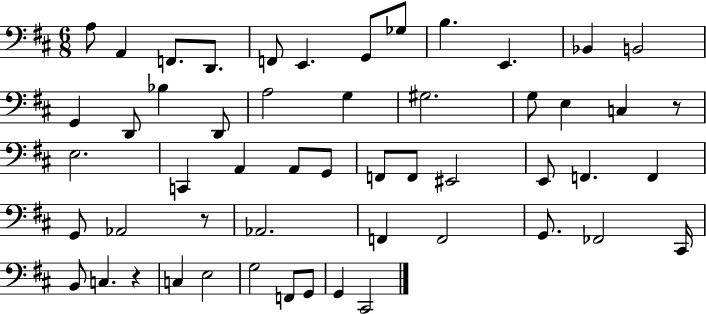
{
  \clef bass
  \numericTimeSignature
  \time 6/8
  \key d \major
  a8 a,4 f,8. d,8. | f,8 e,4. g,8 ges8 | b4. e,4. | bes,4 b,2 | \break g,4 d,8 bes4 d,8 | a2 g4 | gis2. | g8 e4 c4 r8 | \break e2. | c,4 a,4 a,8 g,8 | f,8 f,8 eis,2 | e,8 f,4. f,4 | \break g,8 aes,2 r8 | aes,2. | f,4 f,2 | g,8. fes,2 cis,16 | \break b,8 c4. r4 | c4 e2 | g2 f,8 g,8 | g,4 cis,2 | \break \bar "|."
}